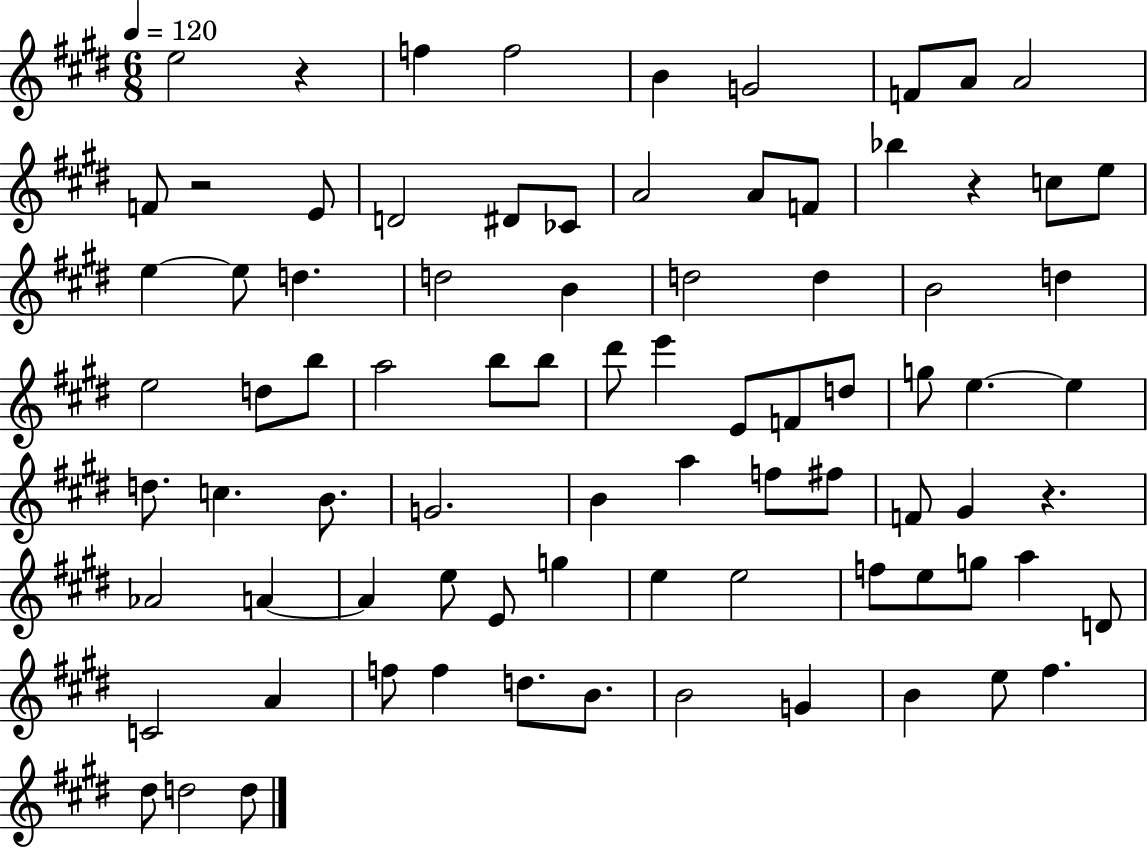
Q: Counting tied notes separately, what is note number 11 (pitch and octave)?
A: D4